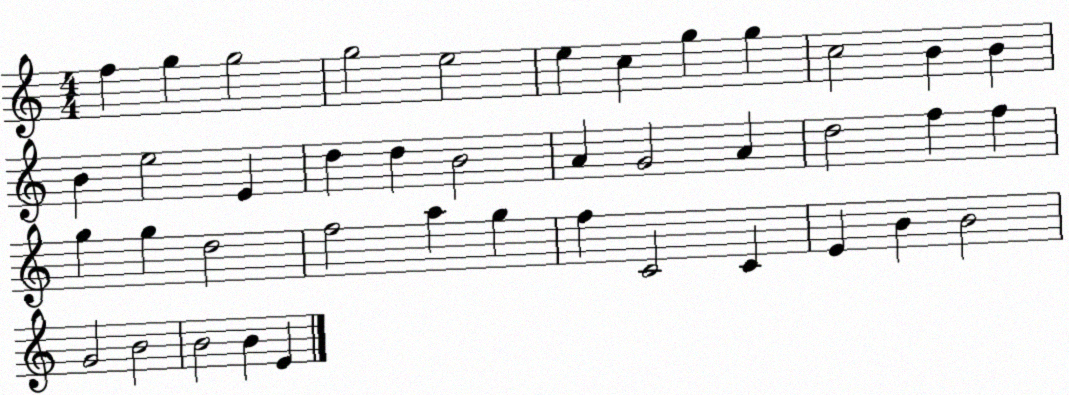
X:1
T:
M:4/4
L:1/8
K:C
f2 g2 g4 | g4 e4 | e2 c2 g2 g2 | c4 B2 B2 |
B2 e4 E2 | d2 d2 B4 | A2 G4 A2 | d4 f2 f2 |
g2 g2 d4 | f4 a2 g2 | f2 C4 C2 | E2 B2 B4 |
G4 B4 | B4 B2 E2 |]